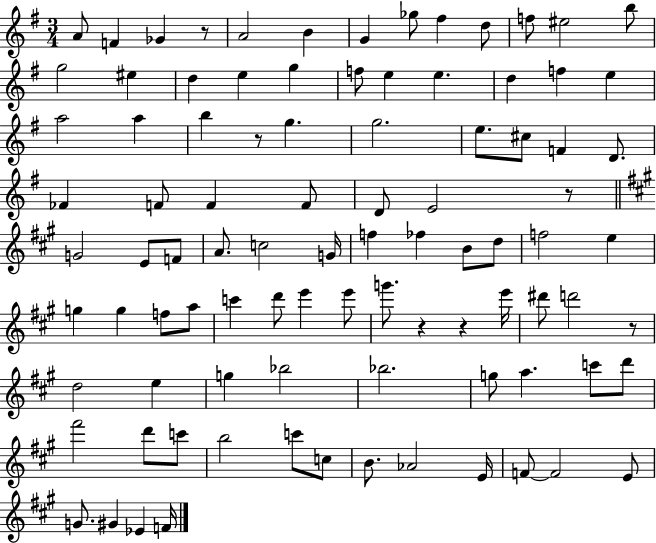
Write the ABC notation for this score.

X:1
T:
M:3/4
L:1/8
K:G
A =F2 _G2 z | A4 B2 | G2 _g f2 d | =f ^e4 b |
g4 ^e2 | d2 e2 g2 | =f e2 e3 | d2 =f2 e2 |
a4 a2 | b2 z g3 | g6 | e3/2 ^c =F2 D3/2 |
_F2 =F =F2 =F | D E4 z ||
K:A
=G4 E =F | A3/2 =c4 =G/2 | =f2 _f2 B d | =f4 e2 |
=g2 =g2 =f a | =c'2 d' e'2 e' | =g'3/2 z2 z2 e'/2 | ^d' =d'4 z |
d4 e2 | =g2 _b4 | _b6 | =g a3 =c' d' |
f'4 d' =c' | b4 =c' =c | B3/2 _A4 E/2 | =F- =F4 E |
=G3/2 ^G2 _E2 =F/2 |]